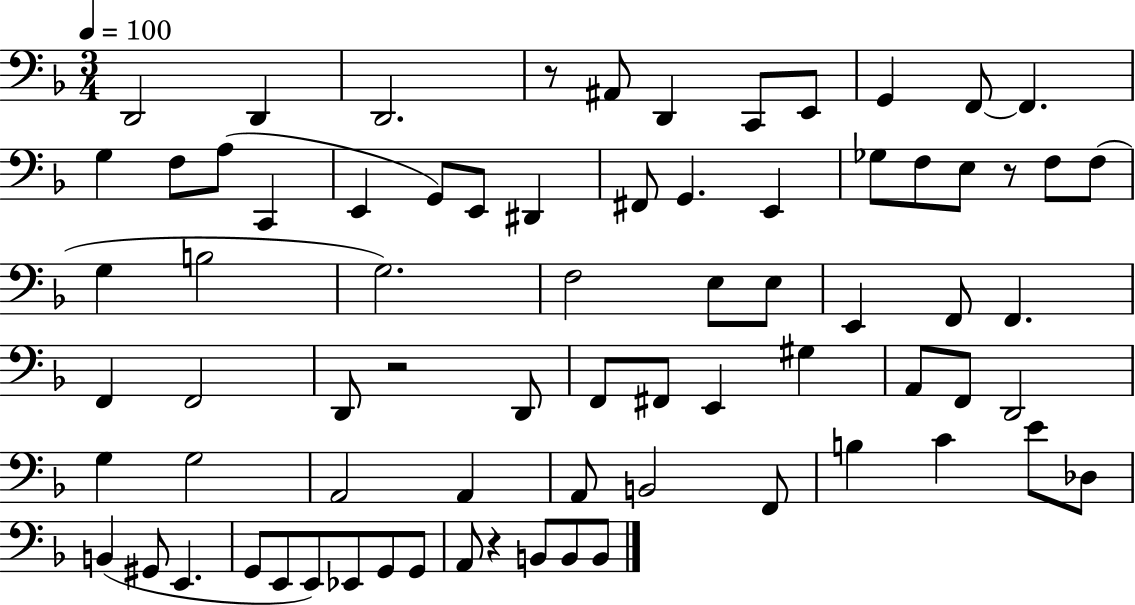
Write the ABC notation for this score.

X:1
T:
M:3/4
L:1/8
Q:1/4=100
K:F clef=bass
D,,4 D,,2 | D,,6 | z ^A,, D,,2 C,, E,, | G,,2 F,,- F,,3 |
G,2 F, (A, C,,2 | E,,2 G,,) E,, ^D,,2 | ^F,, G,,3 E,,2 | _G, F, E, z F, (F, |
G,2 =B,4 | G,6) | F,4 E, E, | E,,2 F,, F,,3 |
F,,2 F,,4 | D,, z4 D,, | F,, ^F,, E,,2 ^G,2 | A,, F,, D,,4 |
G,2 G,4 | A,,4 A,,2 | A,, =B,,4 F,, | =B,2 C2 E _D, |
(=B,,2 ^G,, E,,3 | G,, E,, E,,) _E,, G,, G,, | A,, z2 =B,, =B,, =B,, |]